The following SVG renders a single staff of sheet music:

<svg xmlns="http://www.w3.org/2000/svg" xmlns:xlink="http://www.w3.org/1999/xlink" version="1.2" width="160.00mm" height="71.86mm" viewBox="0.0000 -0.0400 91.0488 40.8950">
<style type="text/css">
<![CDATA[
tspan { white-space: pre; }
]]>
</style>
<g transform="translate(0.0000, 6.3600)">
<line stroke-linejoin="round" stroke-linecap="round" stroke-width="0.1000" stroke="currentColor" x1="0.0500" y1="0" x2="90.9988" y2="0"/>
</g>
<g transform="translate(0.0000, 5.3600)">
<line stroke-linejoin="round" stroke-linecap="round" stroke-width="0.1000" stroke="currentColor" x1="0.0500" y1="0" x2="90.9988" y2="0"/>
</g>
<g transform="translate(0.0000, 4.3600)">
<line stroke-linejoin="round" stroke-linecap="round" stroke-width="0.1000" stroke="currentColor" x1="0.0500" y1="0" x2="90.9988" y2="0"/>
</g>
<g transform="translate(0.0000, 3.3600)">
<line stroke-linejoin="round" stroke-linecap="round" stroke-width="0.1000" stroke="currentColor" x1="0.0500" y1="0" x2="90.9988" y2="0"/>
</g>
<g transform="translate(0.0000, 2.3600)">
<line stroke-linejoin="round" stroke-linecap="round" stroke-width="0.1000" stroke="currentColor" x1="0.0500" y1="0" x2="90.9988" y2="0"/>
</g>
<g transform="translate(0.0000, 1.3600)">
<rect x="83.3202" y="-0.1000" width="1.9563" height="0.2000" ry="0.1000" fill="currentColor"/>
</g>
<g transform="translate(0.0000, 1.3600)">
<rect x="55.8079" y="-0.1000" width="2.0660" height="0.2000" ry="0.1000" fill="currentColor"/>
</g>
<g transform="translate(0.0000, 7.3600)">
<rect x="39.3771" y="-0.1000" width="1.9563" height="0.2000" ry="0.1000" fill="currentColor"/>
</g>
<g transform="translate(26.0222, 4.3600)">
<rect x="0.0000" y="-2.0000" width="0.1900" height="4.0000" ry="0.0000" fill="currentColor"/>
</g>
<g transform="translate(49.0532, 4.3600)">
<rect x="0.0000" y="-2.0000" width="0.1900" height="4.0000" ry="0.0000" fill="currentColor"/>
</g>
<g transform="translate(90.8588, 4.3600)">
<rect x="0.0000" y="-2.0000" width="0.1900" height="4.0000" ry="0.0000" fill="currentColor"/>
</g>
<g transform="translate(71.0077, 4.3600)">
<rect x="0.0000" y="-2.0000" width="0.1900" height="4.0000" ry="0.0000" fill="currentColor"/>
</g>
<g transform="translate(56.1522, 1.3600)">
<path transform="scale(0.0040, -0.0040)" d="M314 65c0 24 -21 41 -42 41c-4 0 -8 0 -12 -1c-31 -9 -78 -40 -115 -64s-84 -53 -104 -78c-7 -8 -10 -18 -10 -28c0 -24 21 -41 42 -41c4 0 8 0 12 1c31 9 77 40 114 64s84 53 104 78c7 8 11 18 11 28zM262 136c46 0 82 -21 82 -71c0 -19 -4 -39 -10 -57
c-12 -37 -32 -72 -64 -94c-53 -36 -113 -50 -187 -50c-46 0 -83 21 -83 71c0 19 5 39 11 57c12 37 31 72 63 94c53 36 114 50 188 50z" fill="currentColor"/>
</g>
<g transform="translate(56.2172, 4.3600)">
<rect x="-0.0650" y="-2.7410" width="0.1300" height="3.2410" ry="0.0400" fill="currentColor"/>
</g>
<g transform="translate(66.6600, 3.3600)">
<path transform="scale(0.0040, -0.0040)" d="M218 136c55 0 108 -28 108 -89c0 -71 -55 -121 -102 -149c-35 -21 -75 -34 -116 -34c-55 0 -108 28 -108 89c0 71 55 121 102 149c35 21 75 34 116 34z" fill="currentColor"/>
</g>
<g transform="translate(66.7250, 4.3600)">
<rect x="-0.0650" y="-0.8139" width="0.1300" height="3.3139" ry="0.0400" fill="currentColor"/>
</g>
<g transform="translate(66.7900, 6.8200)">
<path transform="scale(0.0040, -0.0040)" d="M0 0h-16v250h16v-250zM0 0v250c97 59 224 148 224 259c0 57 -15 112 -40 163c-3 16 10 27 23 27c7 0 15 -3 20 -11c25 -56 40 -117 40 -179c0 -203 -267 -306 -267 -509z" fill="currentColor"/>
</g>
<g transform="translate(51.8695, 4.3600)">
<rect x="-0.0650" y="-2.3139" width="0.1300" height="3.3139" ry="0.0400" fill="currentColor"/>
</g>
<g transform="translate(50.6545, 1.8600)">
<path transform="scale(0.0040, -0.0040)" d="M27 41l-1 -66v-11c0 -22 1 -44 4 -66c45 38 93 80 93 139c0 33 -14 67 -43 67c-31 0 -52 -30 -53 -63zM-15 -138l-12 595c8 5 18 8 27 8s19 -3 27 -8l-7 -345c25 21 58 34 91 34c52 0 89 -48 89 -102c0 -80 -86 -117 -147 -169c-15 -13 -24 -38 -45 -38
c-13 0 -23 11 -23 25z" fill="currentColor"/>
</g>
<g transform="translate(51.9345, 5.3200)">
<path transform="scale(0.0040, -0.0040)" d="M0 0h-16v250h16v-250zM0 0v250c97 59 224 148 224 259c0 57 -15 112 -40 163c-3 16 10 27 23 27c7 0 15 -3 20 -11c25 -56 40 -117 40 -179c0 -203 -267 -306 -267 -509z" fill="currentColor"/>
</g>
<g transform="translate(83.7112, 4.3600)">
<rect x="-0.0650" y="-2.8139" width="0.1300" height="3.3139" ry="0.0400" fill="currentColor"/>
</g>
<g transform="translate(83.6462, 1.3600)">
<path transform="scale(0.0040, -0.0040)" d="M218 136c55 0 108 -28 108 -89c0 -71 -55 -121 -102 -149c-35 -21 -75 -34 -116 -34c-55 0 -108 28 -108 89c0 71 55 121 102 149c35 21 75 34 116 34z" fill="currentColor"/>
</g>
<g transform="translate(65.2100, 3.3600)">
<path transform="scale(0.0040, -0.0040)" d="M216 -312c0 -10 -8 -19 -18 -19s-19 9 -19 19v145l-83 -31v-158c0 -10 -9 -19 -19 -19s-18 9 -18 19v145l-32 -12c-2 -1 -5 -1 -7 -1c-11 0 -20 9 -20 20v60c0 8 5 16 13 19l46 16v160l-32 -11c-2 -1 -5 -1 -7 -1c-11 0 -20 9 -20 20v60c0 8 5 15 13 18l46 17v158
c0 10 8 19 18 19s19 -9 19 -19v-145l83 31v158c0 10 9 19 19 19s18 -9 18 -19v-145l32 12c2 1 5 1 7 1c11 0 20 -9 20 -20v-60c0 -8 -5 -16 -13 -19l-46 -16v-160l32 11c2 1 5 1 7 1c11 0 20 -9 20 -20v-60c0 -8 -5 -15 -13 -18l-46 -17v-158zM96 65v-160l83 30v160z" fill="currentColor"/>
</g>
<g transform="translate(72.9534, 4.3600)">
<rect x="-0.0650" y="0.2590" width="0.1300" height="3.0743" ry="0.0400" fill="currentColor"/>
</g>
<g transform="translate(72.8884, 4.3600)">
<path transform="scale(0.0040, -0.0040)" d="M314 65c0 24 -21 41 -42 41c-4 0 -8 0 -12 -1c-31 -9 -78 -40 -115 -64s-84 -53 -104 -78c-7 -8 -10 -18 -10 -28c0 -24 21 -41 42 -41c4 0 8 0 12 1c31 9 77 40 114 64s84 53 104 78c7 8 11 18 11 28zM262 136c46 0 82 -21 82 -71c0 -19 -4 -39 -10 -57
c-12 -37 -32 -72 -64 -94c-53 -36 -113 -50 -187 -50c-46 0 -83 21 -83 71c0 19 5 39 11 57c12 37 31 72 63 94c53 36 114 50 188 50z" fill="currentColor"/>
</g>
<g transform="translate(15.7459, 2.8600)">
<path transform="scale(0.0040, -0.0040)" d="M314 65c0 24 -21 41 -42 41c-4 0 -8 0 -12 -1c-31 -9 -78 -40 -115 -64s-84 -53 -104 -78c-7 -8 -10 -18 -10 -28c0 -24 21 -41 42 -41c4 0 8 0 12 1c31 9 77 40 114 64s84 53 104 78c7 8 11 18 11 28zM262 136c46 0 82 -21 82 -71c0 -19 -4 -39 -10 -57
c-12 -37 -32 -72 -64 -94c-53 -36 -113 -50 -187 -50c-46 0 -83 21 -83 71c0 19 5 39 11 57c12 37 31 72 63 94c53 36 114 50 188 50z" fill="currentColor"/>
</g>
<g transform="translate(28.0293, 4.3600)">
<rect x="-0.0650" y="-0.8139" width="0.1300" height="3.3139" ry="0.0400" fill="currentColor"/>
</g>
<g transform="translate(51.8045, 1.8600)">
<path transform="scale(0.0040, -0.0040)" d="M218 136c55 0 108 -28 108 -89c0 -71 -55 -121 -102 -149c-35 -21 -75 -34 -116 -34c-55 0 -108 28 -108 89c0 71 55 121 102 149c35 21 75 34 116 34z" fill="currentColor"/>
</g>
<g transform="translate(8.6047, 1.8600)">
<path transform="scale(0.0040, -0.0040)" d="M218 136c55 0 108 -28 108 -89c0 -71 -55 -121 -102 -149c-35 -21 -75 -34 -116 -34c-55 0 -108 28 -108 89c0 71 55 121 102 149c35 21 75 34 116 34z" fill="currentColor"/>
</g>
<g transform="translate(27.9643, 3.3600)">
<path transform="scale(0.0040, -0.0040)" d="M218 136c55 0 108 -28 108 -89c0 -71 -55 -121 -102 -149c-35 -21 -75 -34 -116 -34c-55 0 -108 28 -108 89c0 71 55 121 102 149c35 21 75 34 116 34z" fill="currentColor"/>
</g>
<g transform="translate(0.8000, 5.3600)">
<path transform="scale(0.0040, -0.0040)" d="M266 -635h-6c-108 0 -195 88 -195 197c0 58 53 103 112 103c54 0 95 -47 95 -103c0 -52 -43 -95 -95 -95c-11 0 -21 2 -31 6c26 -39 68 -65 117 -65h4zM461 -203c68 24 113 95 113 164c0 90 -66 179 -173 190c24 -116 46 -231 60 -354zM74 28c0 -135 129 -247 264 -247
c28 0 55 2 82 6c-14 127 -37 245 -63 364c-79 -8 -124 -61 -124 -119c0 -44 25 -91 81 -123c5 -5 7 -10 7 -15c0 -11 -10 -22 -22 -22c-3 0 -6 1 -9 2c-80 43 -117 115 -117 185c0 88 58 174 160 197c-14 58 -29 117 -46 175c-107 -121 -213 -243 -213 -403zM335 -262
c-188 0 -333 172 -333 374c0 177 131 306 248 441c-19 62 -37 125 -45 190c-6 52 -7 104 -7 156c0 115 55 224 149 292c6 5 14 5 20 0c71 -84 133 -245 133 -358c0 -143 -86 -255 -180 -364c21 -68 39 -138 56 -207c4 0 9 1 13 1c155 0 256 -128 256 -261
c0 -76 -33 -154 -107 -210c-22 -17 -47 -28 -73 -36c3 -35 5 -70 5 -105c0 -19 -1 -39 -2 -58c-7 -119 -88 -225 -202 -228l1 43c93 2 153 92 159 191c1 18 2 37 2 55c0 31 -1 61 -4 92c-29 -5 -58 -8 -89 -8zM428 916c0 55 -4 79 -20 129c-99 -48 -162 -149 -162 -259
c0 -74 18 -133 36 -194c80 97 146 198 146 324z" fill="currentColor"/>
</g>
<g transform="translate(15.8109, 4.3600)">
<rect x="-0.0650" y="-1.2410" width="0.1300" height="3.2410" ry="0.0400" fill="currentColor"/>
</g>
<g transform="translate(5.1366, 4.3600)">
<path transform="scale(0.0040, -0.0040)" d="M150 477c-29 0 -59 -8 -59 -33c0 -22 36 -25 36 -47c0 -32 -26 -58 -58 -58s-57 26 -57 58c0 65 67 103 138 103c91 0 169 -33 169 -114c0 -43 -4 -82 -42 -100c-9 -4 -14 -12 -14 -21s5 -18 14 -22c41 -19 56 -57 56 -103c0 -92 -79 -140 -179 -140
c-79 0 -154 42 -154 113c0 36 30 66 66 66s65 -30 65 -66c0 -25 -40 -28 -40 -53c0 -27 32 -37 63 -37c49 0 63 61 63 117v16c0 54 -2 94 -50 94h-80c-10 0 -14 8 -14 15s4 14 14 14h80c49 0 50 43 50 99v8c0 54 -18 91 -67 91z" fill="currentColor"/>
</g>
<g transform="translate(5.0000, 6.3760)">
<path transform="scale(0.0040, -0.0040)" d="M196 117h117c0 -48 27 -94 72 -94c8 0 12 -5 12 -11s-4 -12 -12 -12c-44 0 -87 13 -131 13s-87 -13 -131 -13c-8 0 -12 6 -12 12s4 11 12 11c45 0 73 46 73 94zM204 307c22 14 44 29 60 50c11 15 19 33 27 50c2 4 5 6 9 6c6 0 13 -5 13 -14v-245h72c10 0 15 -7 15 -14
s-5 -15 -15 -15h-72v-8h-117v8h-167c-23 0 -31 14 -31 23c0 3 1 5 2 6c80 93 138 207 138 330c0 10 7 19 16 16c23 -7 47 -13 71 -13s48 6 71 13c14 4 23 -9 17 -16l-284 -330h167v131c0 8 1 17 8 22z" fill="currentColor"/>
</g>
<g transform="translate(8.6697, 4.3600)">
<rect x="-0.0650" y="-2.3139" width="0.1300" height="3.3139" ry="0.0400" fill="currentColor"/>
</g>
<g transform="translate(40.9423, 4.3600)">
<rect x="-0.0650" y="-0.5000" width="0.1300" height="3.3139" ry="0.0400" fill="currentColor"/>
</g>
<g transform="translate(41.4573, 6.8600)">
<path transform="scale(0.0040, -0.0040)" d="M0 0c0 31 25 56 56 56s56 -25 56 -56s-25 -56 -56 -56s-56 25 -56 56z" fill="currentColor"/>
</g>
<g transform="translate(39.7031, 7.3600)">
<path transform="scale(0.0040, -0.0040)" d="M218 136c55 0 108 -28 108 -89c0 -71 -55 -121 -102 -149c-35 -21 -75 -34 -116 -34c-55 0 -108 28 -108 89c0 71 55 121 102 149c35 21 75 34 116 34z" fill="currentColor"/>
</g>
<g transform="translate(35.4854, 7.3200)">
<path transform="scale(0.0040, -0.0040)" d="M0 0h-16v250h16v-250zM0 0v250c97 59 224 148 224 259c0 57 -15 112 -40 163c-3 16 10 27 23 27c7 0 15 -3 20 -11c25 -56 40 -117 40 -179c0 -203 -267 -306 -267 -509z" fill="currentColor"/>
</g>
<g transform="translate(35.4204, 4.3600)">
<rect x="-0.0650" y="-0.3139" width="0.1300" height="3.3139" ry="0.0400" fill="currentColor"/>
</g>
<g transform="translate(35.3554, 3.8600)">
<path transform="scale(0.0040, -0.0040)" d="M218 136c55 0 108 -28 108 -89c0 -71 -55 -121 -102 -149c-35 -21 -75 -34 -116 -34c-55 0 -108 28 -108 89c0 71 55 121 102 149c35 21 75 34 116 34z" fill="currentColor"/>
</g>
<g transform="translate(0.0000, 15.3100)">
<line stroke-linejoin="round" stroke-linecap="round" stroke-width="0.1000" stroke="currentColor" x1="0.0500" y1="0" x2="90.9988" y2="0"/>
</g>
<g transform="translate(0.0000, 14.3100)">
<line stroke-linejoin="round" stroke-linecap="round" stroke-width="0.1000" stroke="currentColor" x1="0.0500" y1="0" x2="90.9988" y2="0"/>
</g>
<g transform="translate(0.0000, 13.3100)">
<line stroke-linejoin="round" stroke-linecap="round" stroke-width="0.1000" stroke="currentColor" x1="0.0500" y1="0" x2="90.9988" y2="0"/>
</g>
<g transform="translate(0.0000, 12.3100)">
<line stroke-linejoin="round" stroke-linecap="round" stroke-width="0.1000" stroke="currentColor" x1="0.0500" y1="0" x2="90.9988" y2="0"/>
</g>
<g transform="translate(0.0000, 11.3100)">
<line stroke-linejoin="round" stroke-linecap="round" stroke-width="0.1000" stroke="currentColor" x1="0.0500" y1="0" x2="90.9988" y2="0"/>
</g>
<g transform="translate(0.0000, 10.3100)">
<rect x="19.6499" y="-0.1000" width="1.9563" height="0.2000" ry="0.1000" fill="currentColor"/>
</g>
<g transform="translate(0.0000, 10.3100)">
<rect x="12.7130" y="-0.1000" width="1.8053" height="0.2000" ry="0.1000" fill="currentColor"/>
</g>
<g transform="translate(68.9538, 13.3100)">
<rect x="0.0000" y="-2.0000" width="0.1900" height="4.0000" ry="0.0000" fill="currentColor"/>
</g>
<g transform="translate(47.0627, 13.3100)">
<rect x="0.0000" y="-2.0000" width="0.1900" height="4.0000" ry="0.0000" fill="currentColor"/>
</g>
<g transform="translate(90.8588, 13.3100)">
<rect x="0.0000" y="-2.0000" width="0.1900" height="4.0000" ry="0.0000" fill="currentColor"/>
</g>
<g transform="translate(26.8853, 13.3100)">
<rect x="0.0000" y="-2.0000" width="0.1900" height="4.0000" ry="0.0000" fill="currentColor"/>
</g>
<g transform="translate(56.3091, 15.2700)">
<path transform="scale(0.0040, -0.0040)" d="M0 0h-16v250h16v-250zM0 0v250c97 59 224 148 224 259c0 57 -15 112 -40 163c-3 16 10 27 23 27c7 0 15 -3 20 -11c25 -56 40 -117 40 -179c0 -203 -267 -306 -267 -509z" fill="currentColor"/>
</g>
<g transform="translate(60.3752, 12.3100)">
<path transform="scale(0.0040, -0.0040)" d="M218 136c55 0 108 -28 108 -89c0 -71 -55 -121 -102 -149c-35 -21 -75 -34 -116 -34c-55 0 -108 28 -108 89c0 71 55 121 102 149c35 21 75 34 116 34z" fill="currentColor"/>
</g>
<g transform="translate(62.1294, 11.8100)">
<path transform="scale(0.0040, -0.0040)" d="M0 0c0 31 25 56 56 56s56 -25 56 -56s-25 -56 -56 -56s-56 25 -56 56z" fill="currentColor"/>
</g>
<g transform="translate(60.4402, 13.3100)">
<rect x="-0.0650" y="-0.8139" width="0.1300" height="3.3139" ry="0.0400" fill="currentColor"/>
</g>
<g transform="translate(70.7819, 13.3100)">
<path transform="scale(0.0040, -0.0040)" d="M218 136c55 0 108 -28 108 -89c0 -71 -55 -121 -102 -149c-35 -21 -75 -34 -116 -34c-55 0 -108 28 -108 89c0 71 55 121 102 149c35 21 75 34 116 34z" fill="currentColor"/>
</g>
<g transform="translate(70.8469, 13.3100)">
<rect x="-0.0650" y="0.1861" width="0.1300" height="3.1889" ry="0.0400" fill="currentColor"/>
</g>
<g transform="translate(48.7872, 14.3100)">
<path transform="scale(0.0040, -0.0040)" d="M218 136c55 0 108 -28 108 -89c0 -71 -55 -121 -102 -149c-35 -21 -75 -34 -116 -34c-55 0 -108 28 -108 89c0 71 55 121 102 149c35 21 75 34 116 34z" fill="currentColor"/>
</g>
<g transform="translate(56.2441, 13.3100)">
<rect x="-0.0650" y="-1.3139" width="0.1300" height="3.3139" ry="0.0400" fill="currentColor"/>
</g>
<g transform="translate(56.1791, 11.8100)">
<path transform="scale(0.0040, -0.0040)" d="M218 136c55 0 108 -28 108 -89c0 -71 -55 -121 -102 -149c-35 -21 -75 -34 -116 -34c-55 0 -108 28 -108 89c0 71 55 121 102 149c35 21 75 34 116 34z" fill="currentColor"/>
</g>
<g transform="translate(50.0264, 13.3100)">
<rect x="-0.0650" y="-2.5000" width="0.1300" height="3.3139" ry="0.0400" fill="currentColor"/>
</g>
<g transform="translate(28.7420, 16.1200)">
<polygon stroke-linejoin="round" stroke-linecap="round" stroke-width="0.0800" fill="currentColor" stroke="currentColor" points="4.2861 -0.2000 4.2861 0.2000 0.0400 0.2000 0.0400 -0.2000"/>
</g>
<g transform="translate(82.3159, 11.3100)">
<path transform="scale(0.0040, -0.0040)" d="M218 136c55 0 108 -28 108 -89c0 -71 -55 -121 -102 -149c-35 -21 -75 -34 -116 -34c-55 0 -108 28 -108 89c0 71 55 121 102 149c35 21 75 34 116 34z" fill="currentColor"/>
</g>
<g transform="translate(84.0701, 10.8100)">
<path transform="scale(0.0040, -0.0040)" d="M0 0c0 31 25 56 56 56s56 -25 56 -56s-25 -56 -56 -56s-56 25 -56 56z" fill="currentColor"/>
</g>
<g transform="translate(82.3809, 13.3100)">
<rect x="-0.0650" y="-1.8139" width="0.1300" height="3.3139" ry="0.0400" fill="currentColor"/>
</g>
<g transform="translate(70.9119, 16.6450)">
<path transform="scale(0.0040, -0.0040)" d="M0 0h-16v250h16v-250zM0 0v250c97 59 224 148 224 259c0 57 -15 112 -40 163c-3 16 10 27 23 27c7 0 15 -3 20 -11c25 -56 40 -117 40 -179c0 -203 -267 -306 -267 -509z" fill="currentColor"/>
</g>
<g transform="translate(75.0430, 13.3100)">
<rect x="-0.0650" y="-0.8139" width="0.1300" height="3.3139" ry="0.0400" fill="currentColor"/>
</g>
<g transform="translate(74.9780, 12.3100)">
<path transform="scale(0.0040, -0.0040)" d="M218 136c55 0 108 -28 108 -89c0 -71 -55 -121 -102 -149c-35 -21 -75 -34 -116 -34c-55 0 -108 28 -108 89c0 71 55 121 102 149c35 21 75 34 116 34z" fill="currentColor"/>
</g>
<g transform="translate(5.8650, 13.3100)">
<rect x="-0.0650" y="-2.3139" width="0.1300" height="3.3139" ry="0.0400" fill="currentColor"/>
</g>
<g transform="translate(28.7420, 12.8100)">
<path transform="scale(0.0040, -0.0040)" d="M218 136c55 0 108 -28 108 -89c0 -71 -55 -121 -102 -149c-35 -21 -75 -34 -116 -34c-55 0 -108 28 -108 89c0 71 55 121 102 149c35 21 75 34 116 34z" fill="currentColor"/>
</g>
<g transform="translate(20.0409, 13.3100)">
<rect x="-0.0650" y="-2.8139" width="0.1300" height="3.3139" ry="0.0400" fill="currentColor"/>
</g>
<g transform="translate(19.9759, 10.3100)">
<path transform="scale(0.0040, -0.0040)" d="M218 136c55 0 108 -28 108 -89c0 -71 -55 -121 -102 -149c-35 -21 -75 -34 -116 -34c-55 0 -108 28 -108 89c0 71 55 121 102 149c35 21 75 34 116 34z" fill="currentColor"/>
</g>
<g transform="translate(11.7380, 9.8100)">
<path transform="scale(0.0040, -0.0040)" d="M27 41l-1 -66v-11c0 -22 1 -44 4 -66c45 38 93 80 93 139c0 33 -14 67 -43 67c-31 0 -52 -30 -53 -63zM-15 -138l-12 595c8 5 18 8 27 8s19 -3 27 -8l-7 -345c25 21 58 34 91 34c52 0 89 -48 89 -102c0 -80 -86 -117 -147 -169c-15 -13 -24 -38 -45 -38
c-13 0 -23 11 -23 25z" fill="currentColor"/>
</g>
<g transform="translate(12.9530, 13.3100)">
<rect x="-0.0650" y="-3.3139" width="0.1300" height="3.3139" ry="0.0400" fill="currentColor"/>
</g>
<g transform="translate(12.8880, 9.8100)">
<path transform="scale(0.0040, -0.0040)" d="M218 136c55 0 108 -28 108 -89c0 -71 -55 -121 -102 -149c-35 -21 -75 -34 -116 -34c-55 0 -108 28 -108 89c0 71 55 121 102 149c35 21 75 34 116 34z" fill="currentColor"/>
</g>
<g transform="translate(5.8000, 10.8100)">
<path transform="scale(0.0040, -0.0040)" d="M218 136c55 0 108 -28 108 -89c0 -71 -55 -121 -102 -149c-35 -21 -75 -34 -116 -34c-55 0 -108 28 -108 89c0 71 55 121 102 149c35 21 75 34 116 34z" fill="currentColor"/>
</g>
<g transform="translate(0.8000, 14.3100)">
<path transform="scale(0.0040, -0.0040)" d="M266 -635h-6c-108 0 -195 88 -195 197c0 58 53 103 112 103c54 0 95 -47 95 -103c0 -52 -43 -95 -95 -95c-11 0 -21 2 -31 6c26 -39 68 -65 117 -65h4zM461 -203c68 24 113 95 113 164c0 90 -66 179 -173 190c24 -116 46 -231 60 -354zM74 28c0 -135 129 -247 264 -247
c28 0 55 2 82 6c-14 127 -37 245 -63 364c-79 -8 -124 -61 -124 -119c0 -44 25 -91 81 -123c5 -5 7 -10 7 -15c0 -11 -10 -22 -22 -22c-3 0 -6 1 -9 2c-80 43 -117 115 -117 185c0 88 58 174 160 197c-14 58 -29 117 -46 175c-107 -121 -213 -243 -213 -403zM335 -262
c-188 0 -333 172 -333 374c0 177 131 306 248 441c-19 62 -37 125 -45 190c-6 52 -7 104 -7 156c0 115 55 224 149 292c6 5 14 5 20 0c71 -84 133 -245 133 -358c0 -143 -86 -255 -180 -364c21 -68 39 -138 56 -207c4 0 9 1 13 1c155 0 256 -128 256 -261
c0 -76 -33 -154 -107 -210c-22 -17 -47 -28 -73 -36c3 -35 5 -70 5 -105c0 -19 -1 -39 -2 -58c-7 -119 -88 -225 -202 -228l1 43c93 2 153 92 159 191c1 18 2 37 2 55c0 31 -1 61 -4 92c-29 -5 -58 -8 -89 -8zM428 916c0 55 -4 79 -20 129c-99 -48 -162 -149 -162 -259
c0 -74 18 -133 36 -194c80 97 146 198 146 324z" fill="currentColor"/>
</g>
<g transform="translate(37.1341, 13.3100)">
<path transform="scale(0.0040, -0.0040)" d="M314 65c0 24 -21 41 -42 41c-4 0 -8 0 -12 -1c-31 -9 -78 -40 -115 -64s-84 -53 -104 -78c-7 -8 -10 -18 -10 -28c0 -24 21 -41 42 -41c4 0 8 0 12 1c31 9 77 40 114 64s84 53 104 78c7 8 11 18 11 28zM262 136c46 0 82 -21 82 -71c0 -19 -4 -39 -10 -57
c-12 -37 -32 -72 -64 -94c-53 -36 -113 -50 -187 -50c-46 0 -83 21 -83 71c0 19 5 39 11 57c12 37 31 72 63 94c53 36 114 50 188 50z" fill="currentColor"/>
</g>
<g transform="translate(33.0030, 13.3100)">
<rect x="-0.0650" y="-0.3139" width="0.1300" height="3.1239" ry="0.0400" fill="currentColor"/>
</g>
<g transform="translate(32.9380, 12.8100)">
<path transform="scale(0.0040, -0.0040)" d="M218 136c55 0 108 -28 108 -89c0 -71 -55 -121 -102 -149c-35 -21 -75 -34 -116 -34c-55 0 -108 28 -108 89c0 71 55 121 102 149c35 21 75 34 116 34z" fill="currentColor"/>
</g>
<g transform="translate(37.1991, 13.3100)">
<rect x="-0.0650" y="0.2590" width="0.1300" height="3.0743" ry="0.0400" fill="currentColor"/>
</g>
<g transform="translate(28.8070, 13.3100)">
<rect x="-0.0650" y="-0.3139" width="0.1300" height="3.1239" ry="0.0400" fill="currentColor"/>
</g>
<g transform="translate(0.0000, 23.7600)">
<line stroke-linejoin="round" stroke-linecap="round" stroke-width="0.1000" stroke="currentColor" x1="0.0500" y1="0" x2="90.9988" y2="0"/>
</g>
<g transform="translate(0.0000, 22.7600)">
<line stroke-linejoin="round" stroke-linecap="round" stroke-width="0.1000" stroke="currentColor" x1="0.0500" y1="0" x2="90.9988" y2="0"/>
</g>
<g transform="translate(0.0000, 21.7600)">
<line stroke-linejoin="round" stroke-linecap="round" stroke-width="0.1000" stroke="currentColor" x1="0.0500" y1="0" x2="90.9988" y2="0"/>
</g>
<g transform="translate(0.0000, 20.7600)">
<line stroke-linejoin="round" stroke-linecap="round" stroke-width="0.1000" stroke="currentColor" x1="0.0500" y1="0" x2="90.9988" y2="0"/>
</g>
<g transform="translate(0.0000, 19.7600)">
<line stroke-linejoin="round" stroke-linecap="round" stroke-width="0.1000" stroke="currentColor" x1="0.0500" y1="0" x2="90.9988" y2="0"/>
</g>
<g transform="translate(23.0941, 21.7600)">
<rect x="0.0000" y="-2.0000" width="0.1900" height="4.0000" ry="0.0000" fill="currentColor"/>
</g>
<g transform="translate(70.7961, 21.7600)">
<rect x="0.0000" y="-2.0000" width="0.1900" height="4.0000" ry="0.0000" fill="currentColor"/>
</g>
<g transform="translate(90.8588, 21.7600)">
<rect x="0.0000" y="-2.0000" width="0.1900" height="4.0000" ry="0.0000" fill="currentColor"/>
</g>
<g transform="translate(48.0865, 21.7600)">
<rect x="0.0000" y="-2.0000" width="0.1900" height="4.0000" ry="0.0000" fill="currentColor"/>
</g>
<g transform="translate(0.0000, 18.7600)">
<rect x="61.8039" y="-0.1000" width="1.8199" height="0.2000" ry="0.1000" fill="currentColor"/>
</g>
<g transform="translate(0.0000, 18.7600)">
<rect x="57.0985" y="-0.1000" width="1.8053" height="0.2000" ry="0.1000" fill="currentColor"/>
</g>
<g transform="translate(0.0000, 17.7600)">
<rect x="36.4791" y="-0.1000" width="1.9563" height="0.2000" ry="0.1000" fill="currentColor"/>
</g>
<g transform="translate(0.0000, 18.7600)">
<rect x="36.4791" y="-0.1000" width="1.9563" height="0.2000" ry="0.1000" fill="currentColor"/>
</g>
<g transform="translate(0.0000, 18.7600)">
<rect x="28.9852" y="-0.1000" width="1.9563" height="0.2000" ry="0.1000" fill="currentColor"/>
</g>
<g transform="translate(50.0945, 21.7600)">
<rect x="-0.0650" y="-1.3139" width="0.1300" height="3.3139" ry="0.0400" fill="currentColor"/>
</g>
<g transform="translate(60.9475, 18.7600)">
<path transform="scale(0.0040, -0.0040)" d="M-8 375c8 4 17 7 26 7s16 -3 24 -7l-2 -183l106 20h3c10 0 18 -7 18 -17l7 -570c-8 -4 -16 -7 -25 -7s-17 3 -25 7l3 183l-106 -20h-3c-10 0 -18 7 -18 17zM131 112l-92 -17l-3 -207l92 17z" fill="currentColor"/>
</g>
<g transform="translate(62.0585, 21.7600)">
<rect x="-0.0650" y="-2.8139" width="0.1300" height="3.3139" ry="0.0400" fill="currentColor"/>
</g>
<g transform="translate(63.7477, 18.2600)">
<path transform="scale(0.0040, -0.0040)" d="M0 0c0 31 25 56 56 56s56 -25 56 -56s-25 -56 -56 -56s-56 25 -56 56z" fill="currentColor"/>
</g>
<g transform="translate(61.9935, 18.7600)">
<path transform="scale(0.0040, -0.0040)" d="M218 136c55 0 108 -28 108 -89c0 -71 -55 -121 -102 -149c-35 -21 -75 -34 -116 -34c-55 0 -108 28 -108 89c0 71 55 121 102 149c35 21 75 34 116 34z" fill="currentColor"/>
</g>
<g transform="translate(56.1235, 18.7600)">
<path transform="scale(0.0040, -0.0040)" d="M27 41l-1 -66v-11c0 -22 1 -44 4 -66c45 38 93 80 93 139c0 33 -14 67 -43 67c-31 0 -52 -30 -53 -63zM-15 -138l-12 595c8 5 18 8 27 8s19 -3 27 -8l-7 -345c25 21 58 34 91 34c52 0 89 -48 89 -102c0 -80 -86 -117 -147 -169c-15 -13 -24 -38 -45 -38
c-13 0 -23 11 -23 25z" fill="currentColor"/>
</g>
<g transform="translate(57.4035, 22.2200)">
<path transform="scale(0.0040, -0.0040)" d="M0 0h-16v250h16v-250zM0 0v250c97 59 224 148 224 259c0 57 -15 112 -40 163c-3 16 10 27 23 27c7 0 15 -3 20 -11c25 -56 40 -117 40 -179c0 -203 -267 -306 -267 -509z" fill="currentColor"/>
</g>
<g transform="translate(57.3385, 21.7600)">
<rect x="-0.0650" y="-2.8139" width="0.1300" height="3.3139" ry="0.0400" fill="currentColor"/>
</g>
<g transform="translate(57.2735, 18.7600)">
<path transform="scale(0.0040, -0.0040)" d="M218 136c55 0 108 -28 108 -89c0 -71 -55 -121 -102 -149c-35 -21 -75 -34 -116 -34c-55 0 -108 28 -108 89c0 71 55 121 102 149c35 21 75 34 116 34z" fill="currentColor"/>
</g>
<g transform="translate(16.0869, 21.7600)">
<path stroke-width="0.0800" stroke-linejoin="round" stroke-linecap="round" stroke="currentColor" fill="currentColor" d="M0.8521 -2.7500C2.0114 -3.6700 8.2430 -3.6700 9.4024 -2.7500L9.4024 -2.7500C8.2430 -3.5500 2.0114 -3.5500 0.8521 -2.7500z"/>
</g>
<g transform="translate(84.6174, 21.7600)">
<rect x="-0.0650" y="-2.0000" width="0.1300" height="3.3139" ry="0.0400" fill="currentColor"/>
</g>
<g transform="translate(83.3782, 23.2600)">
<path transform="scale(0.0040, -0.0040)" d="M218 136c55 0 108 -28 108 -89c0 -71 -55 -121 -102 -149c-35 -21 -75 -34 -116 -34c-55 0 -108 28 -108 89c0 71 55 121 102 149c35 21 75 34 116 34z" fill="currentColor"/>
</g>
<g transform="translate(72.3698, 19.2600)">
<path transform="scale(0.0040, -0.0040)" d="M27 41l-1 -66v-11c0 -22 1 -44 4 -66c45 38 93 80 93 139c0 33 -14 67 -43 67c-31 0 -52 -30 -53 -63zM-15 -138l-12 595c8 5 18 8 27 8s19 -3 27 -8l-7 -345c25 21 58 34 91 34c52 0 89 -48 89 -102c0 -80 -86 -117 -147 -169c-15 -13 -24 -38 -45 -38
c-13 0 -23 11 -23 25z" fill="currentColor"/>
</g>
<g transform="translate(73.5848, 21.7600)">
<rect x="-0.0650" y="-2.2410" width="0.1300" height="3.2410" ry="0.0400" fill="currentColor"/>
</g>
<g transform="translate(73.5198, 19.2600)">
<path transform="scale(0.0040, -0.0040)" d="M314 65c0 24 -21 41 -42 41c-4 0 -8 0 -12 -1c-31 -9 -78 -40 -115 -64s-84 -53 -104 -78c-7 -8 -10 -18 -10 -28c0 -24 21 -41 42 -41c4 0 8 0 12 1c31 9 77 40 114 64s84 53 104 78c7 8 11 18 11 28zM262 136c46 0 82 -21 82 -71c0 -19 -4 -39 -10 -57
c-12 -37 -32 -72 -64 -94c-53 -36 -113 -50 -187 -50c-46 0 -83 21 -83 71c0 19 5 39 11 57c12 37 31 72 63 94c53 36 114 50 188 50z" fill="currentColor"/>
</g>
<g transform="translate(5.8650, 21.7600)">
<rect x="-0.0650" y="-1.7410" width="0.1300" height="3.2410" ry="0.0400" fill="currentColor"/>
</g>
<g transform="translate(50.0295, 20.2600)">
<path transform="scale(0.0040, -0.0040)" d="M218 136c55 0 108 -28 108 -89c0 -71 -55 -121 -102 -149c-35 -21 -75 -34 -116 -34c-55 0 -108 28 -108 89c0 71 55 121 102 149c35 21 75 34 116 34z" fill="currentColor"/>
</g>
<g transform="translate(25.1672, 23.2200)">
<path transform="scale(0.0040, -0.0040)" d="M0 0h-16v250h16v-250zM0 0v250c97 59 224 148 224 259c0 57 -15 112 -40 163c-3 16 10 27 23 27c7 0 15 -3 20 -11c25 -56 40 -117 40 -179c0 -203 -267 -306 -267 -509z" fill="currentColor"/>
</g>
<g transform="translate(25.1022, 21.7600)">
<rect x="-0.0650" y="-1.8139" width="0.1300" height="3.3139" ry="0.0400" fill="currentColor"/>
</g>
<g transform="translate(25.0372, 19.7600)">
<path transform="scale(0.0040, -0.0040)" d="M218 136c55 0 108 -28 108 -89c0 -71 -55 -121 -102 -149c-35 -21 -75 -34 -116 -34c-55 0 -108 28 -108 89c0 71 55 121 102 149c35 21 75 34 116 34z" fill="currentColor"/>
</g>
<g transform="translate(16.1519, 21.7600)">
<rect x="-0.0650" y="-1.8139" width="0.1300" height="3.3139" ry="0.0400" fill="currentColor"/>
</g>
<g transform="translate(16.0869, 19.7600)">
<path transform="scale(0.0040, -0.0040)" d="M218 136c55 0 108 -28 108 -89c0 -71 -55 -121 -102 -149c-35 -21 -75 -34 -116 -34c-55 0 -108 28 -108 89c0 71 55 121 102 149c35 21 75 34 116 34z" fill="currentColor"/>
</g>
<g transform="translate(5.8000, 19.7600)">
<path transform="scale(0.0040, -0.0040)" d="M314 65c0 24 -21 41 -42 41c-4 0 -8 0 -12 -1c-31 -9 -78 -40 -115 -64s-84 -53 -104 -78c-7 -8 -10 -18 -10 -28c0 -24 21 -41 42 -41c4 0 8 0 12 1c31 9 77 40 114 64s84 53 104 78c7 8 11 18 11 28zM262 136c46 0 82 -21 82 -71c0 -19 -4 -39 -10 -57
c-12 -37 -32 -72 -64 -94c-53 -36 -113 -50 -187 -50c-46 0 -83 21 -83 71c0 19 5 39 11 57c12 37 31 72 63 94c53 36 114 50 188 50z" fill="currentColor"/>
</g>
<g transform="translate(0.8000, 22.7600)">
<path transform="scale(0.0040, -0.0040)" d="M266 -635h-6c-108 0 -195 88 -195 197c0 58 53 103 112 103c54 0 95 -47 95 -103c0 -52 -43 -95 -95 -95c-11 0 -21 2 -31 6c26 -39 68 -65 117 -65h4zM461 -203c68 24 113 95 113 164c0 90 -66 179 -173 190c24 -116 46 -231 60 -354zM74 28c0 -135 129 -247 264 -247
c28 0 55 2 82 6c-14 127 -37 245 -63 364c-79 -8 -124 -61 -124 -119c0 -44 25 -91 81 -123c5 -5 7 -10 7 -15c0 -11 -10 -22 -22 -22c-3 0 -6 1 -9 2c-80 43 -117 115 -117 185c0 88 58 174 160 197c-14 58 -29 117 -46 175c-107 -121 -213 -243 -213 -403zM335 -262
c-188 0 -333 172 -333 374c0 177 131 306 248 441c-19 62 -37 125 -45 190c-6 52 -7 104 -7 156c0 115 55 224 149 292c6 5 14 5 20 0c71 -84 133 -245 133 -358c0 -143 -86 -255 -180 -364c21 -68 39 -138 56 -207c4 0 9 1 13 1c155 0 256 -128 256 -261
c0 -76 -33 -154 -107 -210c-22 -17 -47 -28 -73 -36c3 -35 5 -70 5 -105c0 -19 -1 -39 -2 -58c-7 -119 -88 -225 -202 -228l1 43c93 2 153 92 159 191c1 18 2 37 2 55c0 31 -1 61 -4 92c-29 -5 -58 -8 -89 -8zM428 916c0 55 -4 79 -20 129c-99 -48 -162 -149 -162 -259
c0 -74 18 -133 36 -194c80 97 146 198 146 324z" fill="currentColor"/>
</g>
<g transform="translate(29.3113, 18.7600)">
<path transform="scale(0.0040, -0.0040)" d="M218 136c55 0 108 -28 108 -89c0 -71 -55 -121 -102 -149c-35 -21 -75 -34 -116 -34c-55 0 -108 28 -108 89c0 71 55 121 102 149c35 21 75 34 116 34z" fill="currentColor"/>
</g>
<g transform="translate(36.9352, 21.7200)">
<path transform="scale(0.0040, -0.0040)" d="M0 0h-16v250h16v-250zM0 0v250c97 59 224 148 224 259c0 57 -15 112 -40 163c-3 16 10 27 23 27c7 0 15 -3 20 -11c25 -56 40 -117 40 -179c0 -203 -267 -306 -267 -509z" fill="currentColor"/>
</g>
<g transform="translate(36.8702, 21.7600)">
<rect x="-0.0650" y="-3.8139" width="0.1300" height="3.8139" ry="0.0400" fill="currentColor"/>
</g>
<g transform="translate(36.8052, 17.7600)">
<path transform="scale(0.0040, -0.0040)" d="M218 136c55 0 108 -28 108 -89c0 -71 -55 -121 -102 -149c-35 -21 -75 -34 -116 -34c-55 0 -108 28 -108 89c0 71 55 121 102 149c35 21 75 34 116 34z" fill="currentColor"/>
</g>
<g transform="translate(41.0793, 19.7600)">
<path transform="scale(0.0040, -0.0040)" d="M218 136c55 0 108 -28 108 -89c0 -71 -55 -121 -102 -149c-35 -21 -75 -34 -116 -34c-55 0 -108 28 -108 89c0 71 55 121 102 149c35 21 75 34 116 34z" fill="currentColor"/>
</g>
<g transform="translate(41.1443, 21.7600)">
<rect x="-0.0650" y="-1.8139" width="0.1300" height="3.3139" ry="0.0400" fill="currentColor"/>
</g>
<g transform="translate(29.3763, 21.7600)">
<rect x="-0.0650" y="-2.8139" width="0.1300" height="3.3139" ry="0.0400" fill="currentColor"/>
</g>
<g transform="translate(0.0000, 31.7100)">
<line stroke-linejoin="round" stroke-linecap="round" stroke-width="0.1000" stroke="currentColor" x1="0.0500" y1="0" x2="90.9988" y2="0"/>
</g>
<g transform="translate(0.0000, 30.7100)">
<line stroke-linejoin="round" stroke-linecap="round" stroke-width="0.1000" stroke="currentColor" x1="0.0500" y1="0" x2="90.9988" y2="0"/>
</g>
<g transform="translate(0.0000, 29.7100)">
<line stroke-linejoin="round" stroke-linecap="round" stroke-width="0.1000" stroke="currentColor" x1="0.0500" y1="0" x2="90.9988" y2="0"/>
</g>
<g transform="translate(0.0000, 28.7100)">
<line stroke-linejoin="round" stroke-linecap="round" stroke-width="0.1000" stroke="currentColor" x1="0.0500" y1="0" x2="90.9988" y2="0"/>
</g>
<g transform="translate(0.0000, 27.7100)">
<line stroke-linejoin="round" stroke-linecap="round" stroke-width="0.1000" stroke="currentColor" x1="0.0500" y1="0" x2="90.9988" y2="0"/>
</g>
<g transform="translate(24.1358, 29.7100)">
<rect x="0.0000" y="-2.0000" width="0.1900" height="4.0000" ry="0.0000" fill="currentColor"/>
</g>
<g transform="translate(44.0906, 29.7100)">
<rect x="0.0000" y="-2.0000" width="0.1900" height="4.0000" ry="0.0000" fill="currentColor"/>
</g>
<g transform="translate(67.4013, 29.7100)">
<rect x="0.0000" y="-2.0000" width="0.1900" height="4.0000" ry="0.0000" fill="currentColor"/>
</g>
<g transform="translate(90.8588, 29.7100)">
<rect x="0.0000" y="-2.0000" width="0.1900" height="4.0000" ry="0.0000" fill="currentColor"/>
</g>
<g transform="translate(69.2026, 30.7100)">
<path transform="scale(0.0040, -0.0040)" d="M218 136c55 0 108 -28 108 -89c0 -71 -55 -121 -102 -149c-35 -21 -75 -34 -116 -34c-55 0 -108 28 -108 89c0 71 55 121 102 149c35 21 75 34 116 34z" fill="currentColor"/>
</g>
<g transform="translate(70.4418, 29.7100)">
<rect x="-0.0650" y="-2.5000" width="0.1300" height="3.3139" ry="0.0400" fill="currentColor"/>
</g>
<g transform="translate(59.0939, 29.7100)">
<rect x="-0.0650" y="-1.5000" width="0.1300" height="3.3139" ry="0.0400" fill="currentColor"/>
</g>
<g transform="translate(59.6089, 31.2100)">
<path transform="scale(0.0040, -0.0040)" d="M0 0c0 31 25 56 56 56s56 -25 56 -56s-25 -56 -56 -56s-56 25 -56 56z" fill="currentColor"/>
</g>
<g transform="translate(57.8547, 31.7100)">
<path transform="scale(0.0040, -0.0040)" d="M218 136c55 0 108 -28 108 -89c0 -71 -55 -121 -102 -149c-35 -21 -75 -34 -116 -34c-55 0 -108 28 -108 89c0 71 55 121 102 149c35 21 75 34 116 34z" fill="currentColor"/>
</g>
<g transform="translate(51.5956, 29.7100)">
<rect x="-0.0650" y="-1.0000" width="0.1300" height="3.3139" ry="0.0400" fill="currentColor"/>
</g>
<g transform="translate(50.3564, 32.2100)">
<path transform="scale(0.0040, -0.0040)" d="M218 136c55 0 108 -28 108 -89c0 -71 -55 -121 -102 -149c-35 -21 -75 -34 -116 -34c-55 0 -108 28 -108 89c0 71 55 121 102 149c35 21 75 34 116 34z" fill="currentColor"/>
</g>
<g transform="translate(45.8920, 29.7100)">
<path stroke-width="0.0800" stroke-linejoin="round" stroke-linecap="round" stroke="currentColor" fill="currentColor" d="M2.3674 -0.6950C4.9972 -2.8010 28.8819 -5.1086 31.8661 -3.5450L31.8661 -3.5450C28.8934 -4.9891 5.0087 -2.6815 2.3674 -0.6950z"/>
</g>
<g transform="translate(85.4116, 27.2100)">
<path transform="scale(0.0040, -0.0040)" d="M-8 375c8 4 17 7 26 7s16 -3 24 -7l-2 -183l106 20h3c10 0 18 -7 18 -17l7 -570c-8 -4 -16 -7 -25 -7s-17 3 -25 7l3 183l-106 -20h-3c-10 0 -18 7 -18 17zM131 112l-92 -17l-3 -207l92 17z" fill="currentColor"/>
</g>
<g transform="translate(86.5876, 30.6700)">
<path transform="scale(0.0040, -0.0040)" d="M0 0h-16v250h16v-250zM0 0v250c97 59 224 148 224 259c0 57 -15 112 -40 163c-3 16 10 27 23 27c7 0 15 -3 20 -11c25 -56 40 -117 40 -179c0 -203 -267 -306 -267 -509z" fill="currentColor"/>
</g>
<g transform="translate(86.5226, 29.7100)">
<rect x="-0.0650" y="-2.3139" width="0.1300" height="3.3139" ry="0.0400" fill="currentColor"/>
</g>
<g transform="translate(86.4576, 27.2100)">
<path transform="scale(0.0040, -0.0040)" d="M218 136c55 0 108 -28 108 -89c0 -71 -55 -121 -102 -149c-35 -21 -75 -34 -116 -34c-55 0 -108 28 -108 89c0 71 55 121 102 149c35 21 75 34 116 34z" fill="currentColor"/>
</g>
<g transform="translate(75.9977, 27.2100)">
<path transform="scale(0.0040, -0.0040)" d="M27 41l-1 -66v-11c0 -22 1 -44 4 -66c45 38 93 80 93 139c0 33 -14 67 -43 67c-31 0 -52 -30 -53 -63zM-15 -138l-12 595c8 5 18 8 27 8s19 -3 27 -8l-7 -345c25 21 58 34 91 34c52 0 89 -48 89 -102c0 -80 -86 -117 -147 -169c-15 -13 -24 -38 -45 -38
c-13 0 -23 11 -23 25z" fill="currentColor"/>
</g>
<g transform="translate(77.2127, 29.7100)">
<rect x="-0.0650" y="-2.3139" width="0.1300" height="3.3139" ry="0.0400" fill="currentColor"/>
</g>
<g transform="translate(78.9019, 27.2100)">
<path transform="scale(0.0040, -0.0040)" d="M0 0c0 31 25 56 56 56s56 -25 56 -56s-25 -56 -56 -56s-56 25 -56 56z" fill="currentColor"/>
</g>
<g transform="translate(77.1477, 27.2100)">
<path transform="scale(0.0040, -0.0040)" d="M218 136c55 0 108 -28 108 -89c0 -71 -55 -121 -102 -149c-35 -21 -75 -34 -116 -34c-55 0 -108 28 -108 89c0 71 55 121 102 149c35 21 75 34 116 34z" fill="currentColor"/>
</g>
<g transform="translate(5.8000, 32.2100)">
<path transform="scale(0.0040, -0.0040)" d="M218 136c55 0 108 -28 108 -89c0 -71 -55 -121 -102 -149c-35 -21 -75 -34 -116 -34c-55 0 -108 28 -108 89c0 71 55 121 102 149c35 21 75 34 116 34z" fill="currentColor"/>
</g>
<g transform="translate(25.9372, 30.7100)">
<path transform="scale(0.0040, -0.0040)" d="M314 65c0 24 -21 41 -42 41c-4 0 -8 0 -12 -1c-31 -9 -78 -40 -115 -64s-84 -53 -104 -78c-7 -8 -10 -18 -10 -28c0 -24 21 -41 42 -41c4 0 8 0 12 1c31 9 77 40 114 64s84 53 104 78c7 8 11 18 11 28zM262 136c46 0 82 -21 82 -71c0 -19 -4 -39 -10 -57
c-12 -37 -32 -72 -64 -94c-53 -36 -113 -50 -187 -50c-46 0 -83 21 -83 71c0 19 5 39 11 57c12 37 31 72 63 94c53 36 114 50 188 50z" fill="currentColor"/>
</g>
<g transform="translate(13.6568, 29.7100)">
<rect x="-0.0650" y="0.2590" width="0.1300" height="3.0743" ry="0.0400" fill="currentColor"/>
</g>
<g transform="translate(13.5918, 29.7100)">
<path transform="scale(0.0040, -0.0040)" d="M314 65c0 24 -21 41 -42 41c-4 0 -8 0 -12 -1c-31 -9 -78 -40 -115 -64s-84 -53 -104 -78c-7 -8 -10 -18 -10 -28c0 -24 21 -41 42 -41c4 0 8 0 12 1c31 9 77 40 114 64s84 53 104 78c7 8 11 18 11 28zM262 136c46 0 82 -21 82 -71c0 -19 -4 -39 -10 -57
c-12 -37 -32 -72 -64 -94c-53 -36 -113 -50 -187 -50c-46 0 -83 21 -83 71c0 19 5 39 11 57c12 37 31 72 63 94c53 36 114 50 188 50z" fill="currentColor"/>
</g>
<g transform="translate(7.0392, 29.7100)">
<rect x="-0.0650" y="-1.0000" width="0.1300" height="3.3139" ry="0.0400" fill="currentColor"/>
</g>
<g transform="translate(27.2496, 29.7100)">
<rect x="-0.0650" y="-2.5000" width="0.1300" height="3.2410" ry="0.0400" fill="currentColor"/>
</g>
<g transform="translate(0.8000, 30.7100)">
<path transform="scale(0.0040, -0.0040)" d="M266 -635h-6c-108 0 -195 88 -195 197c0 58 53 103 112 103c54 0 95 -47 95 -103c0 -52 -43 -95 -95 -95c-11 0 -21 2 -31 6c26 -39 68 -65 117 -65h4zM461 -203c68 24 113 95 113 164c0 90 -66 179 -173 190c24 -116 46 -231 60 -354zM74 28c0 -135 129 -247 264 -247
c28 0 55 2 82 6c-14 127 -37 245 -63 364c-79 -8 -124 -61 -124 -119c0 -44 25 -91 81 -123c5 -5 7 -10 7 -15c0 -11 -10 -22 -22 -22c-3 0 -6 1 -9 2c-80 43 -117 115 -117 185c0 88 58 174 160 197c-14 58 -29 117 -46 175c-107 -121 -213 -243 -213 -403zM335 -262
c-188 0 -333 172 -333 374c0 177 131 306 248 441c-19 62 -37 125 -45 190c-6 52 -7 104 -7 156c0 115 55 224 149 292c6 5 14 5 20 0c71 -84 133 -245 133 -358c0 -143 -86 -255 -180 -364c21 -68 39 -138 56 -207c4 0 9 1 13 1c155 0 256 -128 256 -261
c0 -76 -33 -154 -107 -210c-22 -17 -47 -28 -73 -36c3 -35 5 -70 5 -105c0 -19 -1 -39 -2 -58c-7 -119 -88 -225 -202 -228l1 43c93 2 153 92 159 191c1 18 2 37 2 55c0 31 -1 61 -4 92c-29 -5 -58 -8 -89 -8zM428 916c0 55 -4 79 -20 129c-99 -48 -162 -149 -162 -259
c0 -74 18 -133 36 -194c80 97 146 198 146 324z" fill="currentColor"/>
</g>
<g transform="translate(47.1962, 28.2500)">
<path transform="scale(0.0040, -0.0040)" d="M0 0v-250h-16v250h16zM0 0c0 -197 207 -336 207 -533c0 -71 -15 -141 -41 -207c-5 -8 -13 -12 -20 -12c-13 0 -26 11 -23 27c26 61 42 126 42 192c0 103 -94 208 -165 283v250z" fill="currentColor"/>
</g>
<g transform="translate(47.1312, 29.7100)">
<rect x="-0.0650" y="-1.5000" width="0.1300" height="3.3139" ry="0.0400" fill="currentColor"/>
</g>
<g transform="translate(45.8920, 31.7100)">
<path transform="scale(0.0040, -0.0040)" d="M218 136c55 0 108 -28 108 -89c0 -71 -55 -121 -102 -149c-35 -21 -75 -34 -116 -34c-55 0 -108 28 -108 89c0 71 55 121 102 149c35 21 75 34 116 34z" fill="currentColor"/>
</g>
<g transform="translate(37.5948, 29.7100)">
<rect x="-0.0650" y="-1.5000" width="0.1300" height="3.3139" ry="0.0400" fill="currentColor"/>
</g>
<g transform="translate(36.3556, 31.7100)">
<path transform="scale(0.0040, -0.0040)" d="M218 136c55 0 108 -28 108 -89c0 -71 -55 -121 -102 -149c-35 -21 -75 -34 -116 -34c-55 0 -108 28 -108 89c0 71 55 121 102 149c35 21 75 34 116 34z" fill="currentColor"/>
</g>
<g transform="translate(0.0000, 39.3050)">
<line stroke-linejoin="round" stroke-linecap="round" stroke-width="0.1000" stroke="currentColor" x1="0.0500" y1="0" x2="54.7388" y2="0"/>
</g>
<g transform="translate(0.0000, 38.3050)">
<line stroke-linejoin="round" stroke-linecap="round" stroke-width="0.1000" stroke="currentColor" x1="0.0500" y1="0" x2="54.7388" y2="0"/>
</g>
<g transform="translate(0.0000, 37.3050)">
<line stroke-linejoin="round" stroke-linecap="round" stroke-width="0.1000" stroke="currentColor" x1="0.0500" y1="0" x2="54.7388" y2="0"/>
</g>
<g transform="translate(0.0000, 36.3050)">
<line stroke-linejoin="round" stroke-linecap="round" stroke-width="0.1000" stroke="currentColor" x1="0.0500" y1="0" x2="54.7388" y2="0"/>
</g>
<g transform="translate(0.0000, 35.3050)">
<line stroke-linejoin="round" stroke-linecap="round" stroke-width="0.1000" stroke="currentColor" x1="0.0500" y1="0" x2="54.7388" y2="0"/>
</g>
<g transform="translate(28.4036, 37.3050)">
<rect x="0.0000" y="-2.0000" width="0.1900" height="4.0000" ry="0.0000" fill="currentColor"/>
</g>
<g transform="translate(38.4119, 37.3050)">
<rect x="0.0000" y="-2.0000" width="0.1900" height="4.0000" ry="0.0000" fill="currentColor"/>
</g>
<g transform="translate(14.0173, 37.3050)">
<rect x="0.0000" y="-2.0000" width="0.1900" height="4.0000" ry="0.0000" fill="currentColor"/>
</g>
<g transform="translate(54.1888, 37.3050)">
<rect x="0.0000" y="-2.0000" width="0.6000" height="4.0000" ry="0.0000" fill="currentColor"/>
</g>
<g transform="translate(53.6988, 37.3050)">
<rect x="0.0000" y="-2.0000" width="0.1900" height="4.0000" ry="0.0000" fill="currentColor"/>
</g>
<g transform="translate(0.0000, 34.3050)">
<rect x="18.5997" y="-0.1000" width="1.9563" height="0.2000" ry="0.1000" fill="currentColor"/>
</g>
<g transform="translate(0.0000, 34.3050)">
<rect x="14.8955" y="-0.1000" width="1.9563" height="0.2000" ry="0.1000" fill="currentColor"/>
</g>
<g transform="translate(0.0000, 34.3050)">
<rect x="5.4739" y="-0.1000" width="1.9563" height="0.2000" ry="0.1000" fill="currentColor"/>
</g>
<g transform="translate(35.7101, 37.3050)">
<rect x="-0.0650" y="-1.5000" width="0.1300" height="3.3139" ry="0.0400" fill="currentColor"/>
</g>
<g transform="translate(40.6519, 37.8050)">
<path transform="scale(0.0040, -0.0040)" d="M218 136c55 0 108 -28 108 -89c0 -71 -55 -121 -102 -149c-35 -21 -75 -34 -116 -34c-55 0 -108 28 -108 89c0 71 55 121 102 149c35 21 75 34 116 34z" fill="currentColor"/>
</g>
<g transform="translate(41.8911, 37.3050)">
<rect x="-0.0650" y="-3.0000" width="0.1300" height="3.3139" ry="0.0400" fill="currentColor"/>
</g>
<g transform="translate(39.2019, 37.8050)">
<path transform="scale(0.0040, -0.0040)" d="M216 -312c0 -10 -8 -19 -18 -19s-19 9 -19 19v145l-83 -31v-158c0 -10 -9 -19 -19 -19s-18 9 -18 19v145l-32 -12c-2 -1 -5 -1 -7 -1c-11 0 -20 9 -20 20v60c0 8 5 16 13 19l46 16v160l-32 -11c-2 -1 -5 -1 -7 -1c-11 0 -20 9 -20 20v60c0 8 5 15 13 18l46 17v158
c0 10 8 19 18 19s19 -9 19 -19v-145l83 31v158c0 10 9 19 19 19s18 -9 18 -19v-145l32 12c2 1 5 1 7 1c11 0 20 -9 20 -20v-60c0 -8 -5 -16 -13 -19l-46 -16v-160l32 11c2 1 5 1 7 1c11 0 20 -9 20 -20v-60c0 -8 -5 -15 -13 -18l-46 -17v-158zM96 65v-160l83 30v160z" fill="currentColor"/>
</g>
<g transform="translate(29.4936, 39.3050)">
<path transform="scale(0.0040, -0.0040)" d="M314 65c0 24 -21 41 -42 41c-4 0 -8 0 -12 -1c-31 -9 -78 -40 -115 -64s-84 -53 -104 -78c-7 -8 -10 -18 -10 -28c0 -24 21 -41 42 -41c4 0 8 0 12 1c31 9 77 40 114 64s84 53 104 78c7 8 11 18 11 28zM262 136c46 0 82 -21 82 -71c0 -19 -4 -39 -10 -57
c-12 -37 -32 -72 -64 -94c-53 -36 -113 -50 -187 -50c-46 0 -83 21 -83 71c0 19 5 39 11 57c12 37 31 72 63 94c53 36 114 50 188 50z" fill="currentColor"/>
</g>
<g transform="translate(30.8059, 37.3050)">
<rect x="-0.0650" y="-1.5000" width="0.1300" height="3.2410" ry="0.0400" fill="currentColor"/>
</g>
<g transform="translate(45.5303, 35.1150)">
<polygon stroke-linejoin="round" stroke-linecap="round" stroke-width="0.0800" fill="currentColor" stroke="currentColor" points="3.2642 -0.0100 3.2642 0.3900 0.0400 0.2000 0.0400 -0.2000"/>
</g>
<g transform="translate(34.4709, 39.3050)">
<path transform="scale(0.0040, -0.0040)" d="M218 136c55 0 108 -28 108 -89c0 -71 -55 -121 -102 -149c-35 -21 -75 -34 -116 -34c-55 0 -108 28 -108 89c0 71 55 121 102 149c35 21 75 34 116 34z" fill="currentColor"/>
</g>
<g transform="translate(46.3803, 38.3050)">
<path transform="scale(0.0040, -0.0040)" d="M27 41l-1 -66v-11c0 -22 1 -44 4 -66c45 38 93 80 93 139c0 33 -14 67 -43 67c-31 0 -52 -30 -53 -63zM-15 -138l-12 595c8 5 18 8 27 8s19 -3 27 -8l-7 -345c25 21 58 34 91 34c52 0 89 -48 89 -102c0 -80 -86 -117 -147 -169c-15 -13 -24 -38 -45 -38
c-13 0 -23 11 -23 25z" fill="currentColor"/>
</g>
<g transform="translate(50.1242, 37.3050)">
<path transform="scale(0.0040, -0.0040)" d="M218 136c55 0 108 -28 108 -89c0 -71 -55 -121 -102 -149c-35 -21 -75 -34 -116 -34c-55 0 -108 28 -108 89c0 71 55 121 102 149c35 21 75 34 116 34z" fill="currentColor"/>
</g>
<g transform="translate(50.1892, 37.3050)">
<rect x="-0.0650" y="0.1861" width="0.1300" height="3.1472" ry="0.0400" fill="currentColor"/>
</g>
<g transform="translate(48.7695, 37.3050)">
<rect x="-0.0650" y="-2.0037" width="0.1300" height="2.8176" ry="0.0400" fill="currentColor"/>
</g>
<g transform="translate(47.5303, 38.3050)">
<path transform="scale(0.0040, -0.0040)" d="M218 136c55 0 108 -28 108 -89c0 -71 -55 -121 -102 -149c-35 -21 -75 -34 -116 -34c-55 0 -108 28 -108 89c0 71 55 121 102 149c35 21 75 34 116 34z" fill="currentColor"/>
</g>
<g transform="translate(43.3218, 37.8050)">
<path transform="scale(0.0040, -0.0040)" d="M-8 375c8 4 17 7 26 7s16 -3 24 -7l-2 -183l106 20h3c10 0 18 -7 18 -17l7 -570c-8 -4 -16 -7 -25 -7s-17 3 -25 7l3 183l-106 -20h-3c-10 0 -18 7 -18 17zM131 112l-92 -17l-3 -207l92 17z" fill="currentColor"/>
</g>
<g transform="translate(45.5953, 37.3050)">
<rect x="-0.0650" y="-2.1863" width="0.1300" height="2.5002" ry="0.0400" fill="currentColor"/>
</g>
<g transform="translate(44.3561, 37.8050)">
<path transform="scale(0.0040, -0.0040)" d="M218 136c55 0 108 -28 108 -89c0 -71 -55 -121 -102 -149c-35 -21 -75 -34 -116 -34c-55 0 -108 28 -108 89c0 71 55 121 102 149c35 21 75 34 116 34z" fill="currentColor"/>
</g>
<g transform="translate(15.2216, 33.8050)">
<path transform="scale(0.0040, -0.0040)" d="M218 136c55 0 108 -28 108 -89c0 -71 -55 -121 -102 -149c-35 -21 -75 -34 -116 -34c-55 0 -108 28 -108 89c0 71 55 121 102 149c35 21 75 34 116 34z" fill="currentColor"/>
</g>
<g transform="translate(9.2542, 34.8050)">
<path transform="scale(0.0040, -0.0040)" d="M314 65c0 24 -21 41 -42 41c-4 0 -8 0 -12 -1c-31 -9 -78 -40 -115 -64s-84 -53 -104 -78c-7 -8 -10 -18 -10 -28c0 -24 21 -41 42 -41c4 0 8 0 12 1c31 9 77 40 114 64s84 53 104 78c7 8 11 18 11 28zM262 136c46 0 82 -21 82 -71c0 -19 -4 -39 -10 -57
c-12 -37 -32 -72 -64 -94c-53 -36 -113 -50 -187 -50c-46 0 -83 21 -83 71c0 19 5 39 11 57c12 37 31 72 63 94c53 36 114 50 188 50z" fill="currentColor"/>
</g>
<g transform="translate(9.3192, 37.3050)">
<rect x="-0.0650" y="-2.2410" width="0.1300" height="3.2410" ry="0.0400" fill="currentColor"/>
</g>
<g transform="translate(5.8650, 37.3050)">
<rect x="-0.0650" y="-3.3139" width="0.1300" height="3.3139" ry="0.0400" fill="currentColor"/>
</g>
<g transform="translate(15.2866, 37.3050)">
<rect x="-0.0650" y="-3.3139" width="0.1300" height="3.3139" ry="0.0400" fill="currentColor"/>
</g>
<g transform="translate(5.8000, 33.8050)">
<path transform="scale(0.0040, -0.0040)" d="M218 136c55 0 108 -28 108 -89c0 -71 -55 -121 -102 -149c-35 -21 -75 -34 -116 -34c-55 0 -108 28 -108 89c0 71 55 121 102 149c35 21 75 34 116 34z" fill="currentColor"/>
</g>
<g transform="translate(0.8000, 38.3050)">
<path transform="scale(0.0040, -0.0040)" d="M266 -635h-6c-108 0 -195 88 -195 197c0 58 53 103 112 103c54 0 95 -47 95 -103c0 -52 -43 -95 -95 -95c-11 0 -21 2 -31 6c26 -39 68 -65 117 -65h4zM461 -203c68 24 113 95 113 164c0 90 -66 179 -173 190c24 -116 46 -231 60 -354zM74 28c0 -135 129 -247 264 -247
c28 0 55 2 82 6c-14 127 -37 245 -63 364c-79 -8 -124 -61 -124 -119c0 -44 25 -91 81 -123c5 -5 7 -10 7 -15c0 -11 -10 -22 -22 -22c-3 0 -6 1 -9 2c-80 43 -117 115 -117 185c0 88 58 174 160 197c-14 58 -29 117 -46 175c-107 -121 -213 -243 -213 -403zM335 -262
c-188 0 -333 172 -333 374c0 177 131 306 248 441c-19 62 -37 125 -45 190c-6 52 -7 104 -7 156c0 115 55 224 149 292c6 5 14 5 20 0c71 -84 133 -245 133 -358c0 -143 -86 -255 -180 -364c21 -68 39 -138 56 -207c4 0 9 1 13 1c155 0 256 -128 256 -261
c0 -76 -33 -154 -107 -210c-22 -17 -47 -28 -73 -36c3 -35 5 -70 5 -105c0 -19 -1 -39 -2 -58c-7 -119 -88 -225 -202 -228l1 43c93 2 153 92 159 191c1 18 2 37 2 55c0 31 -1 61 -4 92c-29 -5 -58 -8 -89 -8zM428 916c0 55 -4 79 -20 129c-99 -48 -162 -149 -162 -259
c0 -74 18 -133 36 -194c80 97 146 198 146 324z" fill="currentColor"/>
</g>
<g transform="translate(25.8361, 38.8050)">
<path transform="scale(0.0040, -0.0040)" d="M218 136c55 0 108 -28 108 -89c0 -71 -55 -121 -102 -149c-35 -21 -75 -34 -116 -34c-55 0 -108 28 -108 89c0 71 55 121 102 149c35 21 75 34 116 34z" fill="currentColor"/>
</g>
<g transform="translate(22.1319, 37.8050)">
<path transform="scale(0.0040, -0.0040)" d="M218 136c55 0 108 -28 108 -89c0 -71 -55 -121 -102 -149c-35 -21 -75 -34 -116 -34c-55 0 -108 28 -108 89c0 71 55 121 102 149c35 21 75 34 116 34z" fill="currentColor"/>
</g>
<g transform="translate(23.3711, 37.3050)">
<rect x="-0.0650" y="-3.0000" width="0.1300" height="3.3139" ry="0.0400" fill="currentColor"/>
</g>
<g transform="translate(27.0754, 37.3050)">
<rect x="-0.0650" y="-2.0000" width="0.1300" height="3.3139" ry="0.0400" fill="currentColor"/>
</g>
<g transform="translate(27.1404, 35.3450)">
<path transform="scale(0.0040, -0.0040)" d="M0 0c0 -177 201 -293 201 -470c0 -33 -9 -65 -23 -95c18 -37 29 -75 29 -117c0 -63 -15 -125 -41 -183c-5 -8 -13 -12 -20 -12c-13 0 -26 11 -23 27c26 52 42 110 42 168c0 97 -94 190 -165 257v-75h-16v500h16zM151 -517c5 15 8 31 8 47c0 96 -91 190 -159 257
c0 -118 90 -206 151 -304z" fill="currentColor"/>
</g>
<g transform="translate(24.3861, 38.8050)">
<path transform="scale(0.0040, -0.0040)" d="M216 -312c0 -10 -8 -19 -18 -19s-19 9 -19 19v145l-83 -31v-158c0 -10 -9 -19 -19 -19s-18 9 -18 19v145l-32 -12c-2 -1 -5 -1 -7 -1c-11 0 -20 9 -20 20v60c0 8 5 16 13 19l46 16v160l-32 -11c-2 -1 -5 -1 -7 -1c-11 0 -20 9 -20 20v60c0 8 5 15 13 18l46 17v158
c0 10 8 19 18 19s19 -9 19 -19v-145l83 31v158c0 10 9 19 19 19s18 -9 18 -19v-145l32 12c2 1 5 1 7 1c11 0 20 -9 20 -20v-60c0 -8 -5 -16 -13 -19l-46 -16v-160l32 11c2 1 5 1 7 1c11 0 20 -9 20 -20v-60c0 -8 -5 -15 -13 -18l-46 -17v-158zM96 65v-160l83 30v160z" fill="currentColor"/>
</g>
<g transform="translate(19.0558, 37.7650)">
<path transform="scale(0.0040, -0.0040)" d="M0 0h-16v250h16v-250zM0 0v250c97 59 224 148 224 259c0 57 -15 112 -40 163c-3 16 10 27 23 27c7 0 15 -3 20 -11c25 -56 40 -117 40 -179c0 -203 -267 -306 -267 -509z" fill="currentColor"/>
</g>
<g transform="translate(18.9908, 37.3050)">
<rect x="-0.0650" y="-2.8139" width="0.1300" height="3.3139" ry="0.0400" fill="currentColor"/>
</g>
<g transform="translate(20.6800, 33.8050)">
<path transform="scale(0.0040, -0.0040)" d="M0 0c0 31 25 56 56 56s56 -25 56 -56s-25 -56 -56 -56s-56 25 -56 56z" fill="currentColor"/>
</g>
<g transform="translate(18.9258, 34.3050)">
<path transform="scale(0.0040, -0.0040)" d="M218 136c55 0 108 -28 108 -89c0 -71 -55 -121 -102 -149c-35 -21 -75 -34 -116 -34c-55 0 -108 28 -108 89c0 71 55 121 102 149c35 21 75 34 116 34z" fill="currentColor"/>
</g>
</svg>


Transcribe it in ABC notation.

X:1
T:
M:3/4
L:1/8
K:C
g2 e4 | d2 c C3 | _g a4 ^d | B4 a2 |
g2 _b2 a2 | c c B4 | G2 e d3 | B d2 f3 |
f4 f2- | f a2 c' f2 | e2 _a =a3 | _g4 F2 |
D2 B4 | G4 E2 | (E D2 E3 | G2 _g3) =g |
b2 g4 | b2 a3/2 A2 ^F/2 | E4 E2 | ^A2 =A _G B2 |]